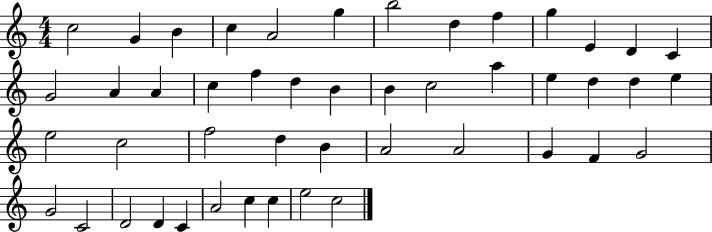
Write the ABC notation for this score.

X:1
T:
M:4/4
L:1/8
K:C
c4 G2 B2 | c2 A4 g2 | b4 d2 f2 | g2 E2 D2 C2 |
G4 A2 A2 | c2 f2 d2 B2 | B2 c4 a2 | e2 d2 d2 e2 |
e4 c4 | f4 d2 B2 | A4 A4 | G2 F2 G4 |
G4 C4 | D4 D2 C2 | A4 c2 c2 | e4 c4 |]